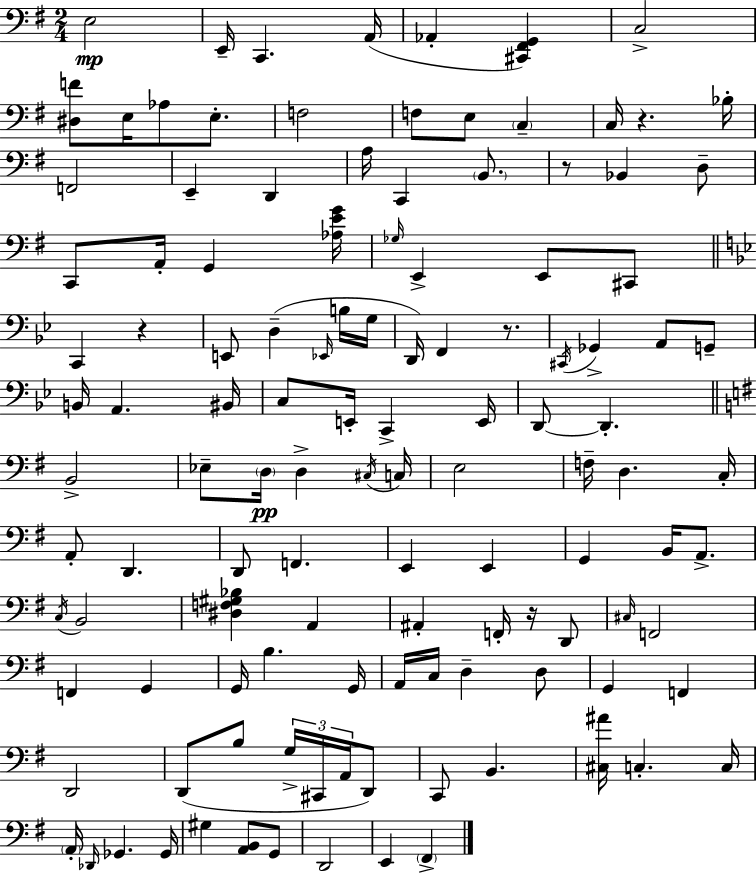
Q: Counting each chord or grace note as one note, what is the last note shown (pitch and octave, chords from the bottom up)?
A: F#2